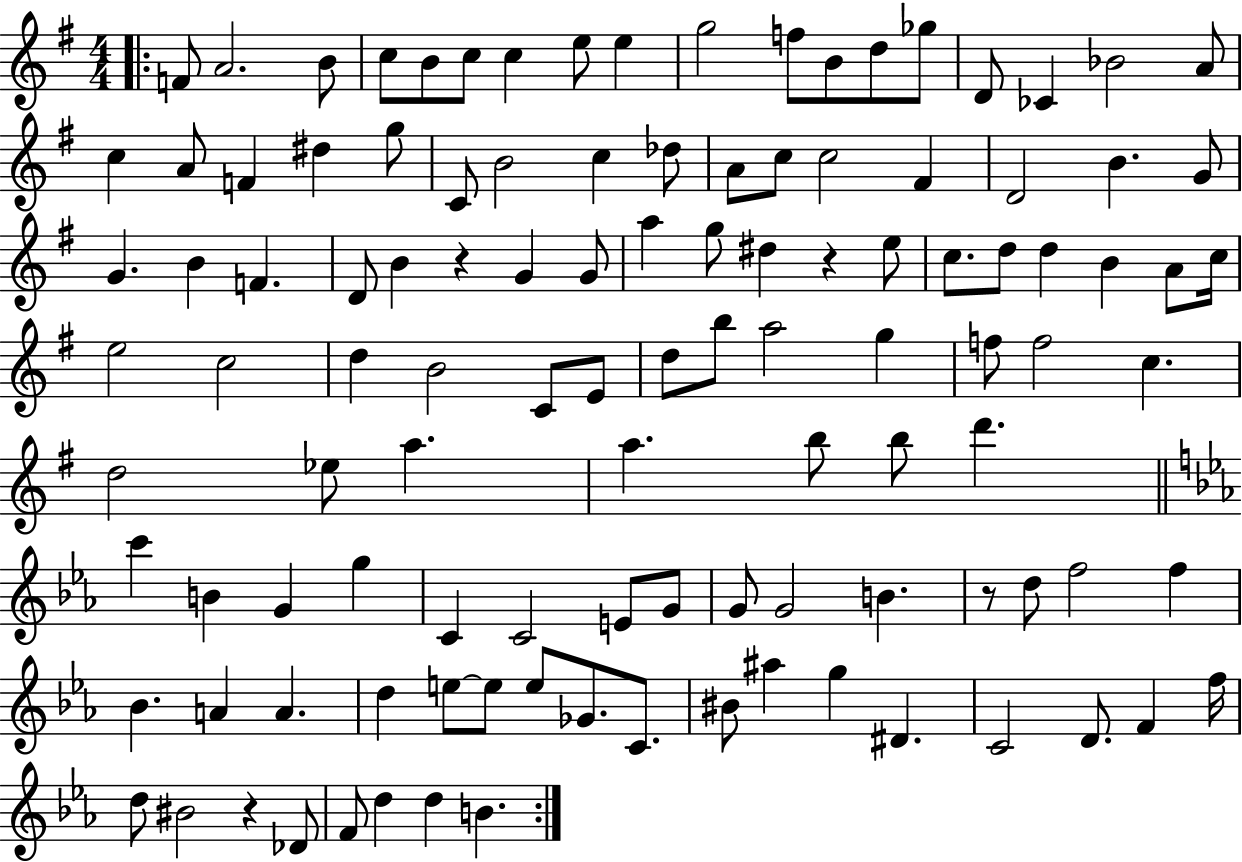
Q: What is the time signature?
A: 4/4